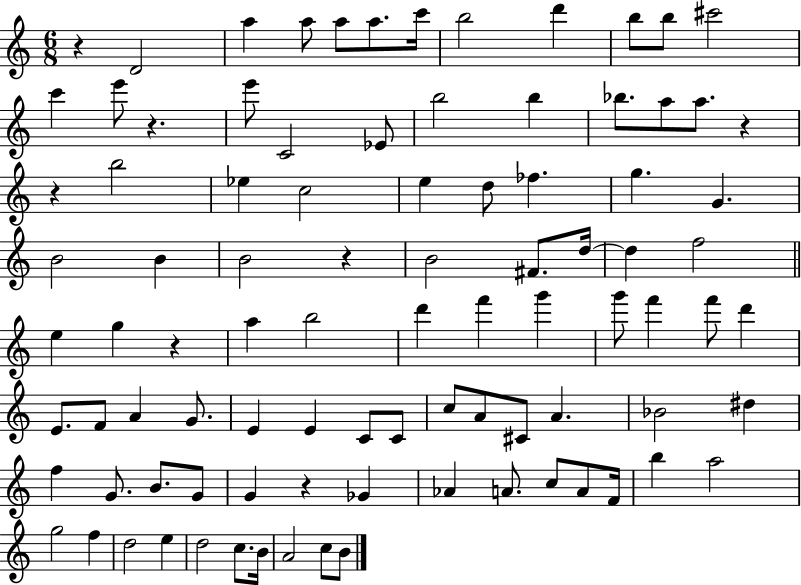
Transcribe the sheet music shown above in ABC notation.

X:1
T:
M:6/8
L:1/8
K:C
z2 D4 | a2 a a a3/2 c'/2 | b4 d'2 | b b ^c'4 |
c'2 e' z3 | e' C4 _E | b4 b2 | _b3/2 a a3/2 z2 |
z2 b4 | _e2 c4 | e2 d _f3 | g3 G3 |
B4 B2 | B4 z2 | B4 ^F3/2 d/2- | d2 f4 ||
K:C
e2 g2 z2 | a2 b4 | d'2 f'2 g'2 | g' f'2 f' d'2 |
E3/2 F A2 G3/2 | E2 E2 C C | c A ^C A3 | _B4 ^d2 |
f2 G3/2 B3/2 G | G2 z2 _G2 | _A2 =A3/2 c =A F/2 | b2 a4 |
g4 f2 | d4 e2 | d4 c3/2 B/2 | A4 c B |]